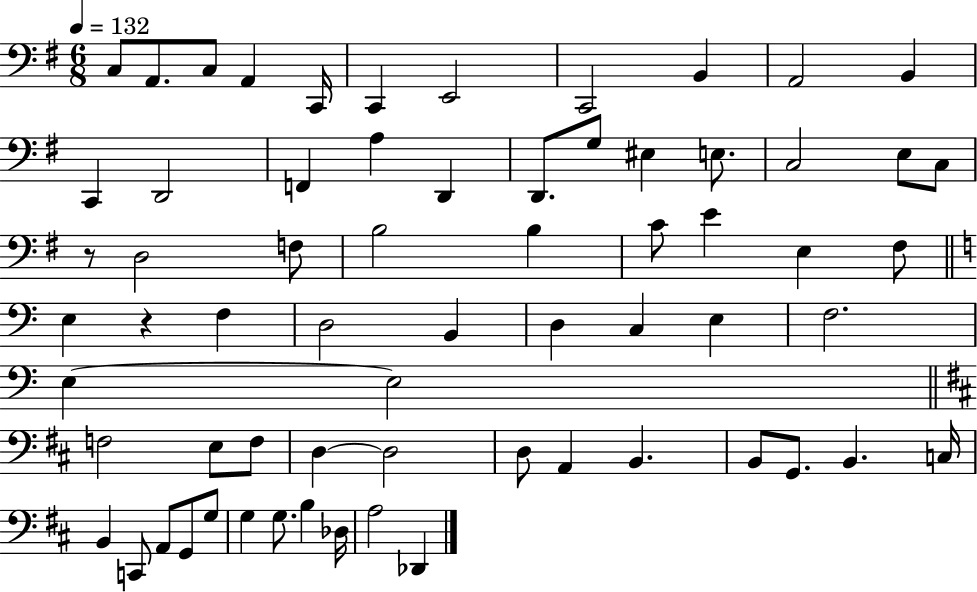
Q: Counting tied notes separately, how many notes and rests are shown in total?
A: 66